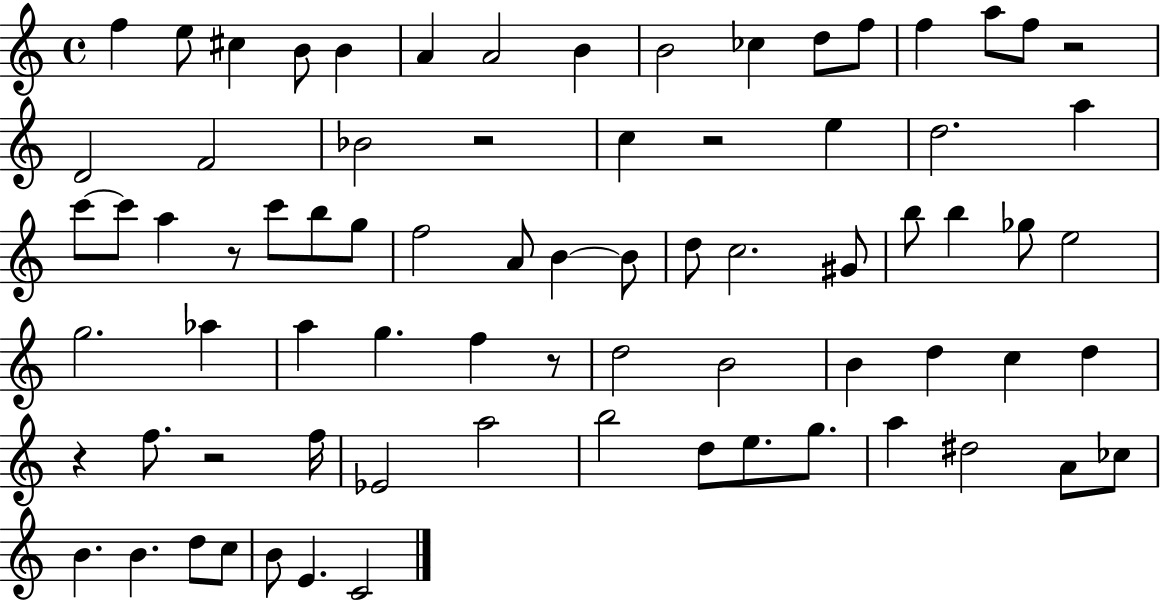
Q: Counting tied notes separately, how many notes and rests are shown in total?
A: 76